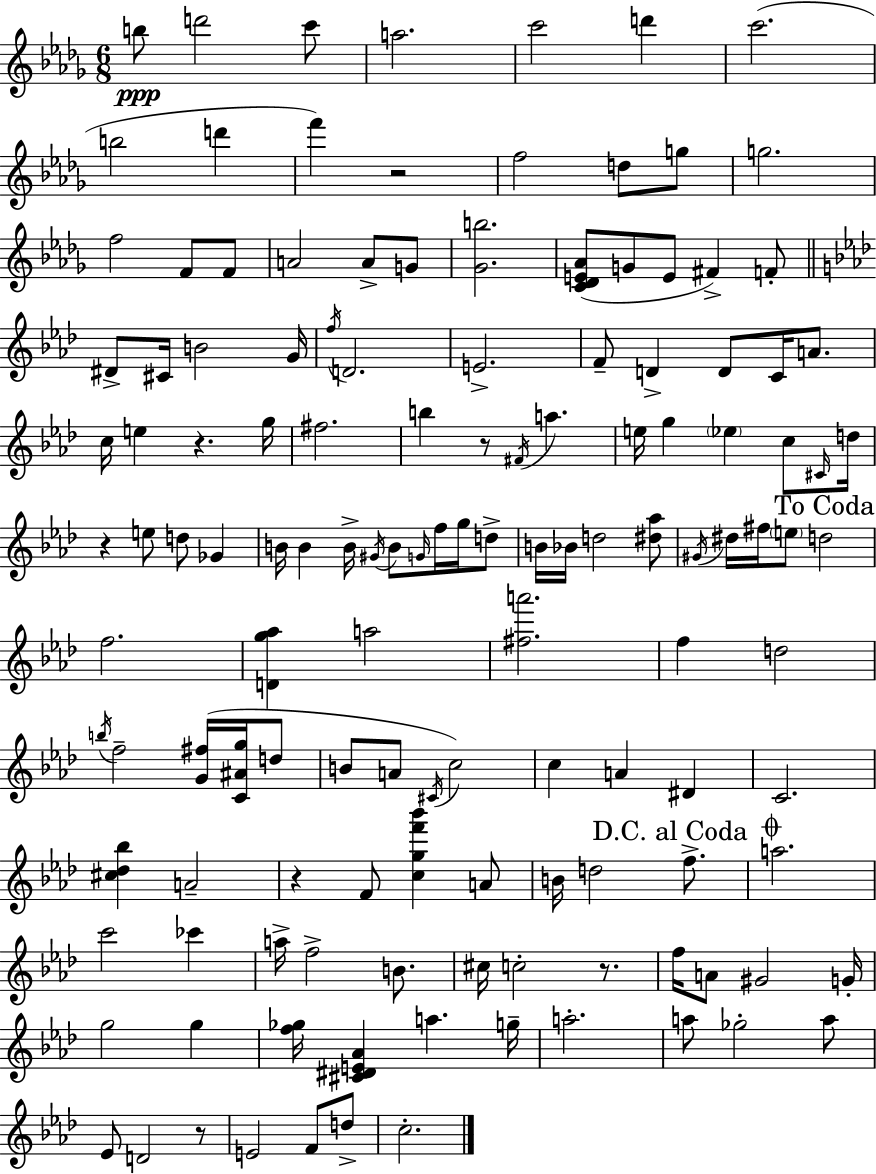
X:1
T:
M:6/8
L:1/8
K:Bbm
!ppp!=b =d'4 c' | =a6 | c'4 =d'2 | (c'6 |
=b4 =d'2 | f'2) z4 | f4 =d =g | =g6 |
f4 F F | =A4 !accent!=A =G | [G=b]6 | ([CD=EA] =G =E !accent!^F2) .=F ||
K:Fm
!accent!^D ^C/2 =B4 G/2 | {/f/2} =D6 | !accent!=E6 | !tenuto!F !accent!=D2 =D C/2 =A3/2 |
c/2 =e2 z3 g/2 | ^f6 | =b2 z {/^F/2} =a3 | =e/2 g2 _e2 c {^C/2} =d/2 |
z2 =e =d _G2 | =B/2 =B2 !accent!=B/2 {/^G/2} =B {=G/2} f/2 =g/2 !accent!=d | =B/2 _B/2 =d4 [^da] | {/^G/2} ^d/2 ^f/2 =e =d4 "^To Coda"|
f6 | [=Dga]2 =a4 | [^f=a']6 | f2 =d4 |
{/=b/2} !tenuto!f4 ([G^f]/2 [C^Ag]/2 =d | =B =A {/^C/2} =c4) | c2 =A2 ^D2 | C6 |
[^cdb]2 !tenuto!=A4 | z2 F [cgf'b']2 =A | =B/2 =d4 !accent!f3/2 "^D.C. al Coda"| !coda!=a6 |
c'4 _c'2 | !accent!=a/2 !accent!f4 =B3/2 | ^c/2 .=c4 z3/2 | f/2 =A ^G4 .=G/2 |
g4 g2 | [f_g]/2 [^C^D=EA]2 =a3 !tenuto!=g/2 | .=a6 | =a ._g4 =a |
E =D4 z | =E4 F !accent!=d | .c6 |]